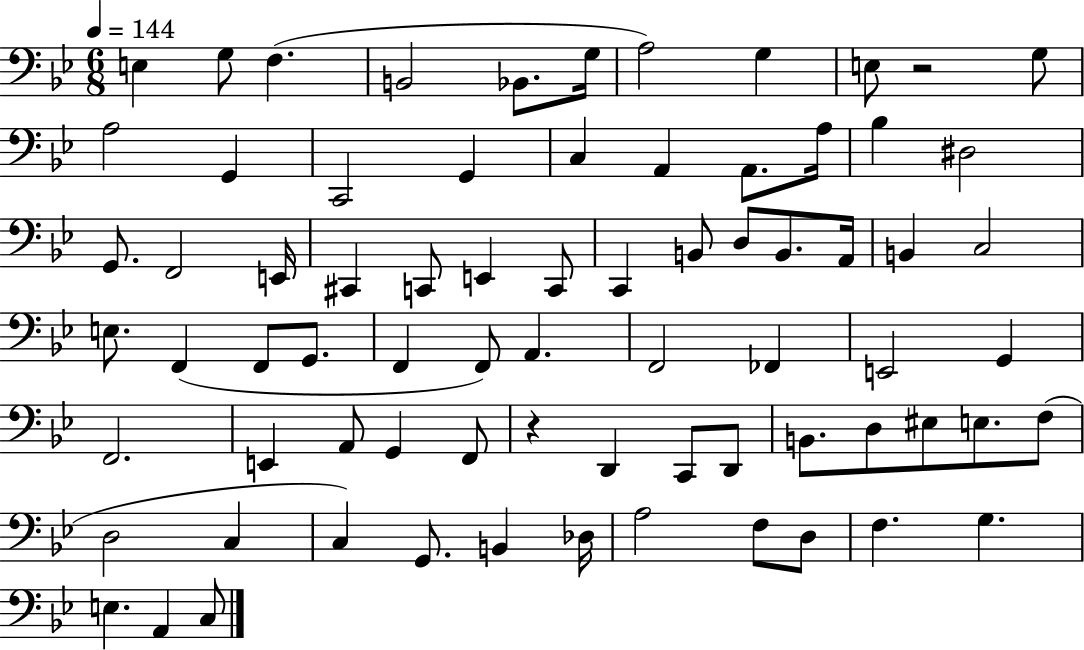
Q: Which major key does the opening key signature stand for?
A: Bb major